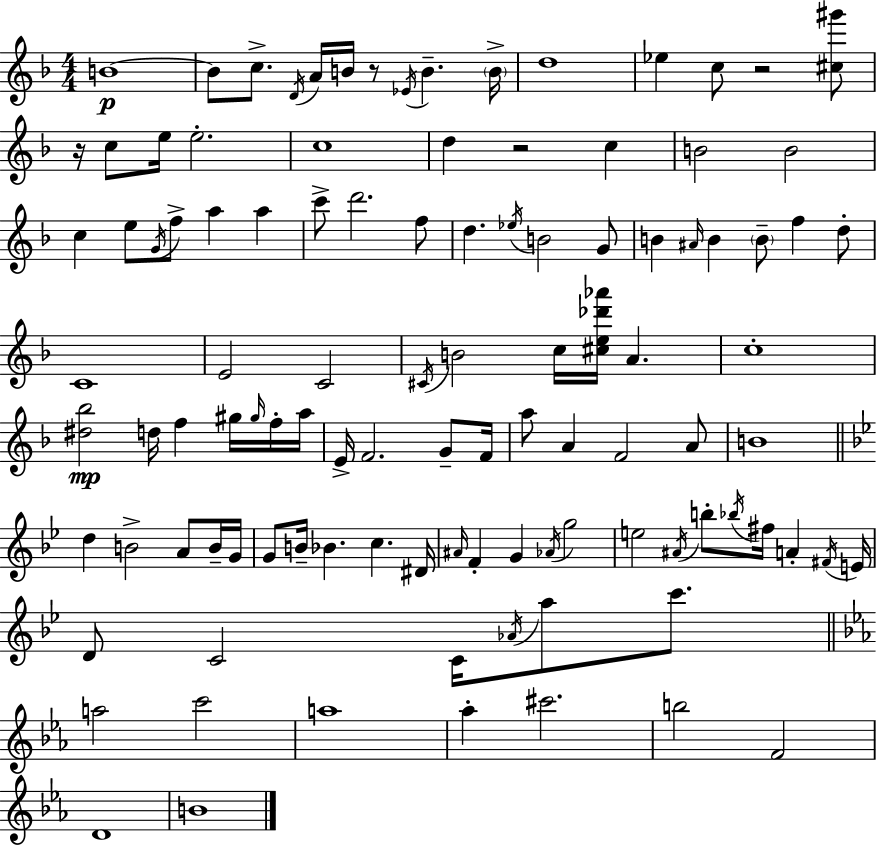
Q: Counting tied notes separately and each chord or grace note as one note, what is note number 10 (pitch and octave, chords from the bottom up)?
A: D5